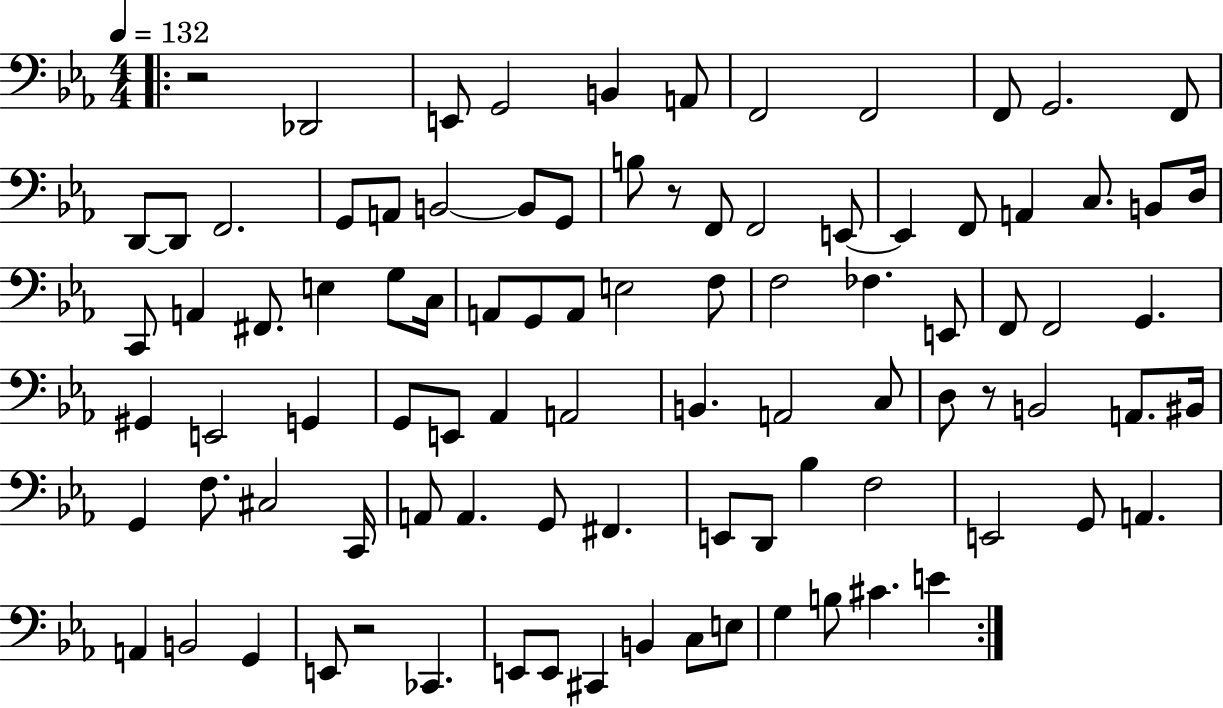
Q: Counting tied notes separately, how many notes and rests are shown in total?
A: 93